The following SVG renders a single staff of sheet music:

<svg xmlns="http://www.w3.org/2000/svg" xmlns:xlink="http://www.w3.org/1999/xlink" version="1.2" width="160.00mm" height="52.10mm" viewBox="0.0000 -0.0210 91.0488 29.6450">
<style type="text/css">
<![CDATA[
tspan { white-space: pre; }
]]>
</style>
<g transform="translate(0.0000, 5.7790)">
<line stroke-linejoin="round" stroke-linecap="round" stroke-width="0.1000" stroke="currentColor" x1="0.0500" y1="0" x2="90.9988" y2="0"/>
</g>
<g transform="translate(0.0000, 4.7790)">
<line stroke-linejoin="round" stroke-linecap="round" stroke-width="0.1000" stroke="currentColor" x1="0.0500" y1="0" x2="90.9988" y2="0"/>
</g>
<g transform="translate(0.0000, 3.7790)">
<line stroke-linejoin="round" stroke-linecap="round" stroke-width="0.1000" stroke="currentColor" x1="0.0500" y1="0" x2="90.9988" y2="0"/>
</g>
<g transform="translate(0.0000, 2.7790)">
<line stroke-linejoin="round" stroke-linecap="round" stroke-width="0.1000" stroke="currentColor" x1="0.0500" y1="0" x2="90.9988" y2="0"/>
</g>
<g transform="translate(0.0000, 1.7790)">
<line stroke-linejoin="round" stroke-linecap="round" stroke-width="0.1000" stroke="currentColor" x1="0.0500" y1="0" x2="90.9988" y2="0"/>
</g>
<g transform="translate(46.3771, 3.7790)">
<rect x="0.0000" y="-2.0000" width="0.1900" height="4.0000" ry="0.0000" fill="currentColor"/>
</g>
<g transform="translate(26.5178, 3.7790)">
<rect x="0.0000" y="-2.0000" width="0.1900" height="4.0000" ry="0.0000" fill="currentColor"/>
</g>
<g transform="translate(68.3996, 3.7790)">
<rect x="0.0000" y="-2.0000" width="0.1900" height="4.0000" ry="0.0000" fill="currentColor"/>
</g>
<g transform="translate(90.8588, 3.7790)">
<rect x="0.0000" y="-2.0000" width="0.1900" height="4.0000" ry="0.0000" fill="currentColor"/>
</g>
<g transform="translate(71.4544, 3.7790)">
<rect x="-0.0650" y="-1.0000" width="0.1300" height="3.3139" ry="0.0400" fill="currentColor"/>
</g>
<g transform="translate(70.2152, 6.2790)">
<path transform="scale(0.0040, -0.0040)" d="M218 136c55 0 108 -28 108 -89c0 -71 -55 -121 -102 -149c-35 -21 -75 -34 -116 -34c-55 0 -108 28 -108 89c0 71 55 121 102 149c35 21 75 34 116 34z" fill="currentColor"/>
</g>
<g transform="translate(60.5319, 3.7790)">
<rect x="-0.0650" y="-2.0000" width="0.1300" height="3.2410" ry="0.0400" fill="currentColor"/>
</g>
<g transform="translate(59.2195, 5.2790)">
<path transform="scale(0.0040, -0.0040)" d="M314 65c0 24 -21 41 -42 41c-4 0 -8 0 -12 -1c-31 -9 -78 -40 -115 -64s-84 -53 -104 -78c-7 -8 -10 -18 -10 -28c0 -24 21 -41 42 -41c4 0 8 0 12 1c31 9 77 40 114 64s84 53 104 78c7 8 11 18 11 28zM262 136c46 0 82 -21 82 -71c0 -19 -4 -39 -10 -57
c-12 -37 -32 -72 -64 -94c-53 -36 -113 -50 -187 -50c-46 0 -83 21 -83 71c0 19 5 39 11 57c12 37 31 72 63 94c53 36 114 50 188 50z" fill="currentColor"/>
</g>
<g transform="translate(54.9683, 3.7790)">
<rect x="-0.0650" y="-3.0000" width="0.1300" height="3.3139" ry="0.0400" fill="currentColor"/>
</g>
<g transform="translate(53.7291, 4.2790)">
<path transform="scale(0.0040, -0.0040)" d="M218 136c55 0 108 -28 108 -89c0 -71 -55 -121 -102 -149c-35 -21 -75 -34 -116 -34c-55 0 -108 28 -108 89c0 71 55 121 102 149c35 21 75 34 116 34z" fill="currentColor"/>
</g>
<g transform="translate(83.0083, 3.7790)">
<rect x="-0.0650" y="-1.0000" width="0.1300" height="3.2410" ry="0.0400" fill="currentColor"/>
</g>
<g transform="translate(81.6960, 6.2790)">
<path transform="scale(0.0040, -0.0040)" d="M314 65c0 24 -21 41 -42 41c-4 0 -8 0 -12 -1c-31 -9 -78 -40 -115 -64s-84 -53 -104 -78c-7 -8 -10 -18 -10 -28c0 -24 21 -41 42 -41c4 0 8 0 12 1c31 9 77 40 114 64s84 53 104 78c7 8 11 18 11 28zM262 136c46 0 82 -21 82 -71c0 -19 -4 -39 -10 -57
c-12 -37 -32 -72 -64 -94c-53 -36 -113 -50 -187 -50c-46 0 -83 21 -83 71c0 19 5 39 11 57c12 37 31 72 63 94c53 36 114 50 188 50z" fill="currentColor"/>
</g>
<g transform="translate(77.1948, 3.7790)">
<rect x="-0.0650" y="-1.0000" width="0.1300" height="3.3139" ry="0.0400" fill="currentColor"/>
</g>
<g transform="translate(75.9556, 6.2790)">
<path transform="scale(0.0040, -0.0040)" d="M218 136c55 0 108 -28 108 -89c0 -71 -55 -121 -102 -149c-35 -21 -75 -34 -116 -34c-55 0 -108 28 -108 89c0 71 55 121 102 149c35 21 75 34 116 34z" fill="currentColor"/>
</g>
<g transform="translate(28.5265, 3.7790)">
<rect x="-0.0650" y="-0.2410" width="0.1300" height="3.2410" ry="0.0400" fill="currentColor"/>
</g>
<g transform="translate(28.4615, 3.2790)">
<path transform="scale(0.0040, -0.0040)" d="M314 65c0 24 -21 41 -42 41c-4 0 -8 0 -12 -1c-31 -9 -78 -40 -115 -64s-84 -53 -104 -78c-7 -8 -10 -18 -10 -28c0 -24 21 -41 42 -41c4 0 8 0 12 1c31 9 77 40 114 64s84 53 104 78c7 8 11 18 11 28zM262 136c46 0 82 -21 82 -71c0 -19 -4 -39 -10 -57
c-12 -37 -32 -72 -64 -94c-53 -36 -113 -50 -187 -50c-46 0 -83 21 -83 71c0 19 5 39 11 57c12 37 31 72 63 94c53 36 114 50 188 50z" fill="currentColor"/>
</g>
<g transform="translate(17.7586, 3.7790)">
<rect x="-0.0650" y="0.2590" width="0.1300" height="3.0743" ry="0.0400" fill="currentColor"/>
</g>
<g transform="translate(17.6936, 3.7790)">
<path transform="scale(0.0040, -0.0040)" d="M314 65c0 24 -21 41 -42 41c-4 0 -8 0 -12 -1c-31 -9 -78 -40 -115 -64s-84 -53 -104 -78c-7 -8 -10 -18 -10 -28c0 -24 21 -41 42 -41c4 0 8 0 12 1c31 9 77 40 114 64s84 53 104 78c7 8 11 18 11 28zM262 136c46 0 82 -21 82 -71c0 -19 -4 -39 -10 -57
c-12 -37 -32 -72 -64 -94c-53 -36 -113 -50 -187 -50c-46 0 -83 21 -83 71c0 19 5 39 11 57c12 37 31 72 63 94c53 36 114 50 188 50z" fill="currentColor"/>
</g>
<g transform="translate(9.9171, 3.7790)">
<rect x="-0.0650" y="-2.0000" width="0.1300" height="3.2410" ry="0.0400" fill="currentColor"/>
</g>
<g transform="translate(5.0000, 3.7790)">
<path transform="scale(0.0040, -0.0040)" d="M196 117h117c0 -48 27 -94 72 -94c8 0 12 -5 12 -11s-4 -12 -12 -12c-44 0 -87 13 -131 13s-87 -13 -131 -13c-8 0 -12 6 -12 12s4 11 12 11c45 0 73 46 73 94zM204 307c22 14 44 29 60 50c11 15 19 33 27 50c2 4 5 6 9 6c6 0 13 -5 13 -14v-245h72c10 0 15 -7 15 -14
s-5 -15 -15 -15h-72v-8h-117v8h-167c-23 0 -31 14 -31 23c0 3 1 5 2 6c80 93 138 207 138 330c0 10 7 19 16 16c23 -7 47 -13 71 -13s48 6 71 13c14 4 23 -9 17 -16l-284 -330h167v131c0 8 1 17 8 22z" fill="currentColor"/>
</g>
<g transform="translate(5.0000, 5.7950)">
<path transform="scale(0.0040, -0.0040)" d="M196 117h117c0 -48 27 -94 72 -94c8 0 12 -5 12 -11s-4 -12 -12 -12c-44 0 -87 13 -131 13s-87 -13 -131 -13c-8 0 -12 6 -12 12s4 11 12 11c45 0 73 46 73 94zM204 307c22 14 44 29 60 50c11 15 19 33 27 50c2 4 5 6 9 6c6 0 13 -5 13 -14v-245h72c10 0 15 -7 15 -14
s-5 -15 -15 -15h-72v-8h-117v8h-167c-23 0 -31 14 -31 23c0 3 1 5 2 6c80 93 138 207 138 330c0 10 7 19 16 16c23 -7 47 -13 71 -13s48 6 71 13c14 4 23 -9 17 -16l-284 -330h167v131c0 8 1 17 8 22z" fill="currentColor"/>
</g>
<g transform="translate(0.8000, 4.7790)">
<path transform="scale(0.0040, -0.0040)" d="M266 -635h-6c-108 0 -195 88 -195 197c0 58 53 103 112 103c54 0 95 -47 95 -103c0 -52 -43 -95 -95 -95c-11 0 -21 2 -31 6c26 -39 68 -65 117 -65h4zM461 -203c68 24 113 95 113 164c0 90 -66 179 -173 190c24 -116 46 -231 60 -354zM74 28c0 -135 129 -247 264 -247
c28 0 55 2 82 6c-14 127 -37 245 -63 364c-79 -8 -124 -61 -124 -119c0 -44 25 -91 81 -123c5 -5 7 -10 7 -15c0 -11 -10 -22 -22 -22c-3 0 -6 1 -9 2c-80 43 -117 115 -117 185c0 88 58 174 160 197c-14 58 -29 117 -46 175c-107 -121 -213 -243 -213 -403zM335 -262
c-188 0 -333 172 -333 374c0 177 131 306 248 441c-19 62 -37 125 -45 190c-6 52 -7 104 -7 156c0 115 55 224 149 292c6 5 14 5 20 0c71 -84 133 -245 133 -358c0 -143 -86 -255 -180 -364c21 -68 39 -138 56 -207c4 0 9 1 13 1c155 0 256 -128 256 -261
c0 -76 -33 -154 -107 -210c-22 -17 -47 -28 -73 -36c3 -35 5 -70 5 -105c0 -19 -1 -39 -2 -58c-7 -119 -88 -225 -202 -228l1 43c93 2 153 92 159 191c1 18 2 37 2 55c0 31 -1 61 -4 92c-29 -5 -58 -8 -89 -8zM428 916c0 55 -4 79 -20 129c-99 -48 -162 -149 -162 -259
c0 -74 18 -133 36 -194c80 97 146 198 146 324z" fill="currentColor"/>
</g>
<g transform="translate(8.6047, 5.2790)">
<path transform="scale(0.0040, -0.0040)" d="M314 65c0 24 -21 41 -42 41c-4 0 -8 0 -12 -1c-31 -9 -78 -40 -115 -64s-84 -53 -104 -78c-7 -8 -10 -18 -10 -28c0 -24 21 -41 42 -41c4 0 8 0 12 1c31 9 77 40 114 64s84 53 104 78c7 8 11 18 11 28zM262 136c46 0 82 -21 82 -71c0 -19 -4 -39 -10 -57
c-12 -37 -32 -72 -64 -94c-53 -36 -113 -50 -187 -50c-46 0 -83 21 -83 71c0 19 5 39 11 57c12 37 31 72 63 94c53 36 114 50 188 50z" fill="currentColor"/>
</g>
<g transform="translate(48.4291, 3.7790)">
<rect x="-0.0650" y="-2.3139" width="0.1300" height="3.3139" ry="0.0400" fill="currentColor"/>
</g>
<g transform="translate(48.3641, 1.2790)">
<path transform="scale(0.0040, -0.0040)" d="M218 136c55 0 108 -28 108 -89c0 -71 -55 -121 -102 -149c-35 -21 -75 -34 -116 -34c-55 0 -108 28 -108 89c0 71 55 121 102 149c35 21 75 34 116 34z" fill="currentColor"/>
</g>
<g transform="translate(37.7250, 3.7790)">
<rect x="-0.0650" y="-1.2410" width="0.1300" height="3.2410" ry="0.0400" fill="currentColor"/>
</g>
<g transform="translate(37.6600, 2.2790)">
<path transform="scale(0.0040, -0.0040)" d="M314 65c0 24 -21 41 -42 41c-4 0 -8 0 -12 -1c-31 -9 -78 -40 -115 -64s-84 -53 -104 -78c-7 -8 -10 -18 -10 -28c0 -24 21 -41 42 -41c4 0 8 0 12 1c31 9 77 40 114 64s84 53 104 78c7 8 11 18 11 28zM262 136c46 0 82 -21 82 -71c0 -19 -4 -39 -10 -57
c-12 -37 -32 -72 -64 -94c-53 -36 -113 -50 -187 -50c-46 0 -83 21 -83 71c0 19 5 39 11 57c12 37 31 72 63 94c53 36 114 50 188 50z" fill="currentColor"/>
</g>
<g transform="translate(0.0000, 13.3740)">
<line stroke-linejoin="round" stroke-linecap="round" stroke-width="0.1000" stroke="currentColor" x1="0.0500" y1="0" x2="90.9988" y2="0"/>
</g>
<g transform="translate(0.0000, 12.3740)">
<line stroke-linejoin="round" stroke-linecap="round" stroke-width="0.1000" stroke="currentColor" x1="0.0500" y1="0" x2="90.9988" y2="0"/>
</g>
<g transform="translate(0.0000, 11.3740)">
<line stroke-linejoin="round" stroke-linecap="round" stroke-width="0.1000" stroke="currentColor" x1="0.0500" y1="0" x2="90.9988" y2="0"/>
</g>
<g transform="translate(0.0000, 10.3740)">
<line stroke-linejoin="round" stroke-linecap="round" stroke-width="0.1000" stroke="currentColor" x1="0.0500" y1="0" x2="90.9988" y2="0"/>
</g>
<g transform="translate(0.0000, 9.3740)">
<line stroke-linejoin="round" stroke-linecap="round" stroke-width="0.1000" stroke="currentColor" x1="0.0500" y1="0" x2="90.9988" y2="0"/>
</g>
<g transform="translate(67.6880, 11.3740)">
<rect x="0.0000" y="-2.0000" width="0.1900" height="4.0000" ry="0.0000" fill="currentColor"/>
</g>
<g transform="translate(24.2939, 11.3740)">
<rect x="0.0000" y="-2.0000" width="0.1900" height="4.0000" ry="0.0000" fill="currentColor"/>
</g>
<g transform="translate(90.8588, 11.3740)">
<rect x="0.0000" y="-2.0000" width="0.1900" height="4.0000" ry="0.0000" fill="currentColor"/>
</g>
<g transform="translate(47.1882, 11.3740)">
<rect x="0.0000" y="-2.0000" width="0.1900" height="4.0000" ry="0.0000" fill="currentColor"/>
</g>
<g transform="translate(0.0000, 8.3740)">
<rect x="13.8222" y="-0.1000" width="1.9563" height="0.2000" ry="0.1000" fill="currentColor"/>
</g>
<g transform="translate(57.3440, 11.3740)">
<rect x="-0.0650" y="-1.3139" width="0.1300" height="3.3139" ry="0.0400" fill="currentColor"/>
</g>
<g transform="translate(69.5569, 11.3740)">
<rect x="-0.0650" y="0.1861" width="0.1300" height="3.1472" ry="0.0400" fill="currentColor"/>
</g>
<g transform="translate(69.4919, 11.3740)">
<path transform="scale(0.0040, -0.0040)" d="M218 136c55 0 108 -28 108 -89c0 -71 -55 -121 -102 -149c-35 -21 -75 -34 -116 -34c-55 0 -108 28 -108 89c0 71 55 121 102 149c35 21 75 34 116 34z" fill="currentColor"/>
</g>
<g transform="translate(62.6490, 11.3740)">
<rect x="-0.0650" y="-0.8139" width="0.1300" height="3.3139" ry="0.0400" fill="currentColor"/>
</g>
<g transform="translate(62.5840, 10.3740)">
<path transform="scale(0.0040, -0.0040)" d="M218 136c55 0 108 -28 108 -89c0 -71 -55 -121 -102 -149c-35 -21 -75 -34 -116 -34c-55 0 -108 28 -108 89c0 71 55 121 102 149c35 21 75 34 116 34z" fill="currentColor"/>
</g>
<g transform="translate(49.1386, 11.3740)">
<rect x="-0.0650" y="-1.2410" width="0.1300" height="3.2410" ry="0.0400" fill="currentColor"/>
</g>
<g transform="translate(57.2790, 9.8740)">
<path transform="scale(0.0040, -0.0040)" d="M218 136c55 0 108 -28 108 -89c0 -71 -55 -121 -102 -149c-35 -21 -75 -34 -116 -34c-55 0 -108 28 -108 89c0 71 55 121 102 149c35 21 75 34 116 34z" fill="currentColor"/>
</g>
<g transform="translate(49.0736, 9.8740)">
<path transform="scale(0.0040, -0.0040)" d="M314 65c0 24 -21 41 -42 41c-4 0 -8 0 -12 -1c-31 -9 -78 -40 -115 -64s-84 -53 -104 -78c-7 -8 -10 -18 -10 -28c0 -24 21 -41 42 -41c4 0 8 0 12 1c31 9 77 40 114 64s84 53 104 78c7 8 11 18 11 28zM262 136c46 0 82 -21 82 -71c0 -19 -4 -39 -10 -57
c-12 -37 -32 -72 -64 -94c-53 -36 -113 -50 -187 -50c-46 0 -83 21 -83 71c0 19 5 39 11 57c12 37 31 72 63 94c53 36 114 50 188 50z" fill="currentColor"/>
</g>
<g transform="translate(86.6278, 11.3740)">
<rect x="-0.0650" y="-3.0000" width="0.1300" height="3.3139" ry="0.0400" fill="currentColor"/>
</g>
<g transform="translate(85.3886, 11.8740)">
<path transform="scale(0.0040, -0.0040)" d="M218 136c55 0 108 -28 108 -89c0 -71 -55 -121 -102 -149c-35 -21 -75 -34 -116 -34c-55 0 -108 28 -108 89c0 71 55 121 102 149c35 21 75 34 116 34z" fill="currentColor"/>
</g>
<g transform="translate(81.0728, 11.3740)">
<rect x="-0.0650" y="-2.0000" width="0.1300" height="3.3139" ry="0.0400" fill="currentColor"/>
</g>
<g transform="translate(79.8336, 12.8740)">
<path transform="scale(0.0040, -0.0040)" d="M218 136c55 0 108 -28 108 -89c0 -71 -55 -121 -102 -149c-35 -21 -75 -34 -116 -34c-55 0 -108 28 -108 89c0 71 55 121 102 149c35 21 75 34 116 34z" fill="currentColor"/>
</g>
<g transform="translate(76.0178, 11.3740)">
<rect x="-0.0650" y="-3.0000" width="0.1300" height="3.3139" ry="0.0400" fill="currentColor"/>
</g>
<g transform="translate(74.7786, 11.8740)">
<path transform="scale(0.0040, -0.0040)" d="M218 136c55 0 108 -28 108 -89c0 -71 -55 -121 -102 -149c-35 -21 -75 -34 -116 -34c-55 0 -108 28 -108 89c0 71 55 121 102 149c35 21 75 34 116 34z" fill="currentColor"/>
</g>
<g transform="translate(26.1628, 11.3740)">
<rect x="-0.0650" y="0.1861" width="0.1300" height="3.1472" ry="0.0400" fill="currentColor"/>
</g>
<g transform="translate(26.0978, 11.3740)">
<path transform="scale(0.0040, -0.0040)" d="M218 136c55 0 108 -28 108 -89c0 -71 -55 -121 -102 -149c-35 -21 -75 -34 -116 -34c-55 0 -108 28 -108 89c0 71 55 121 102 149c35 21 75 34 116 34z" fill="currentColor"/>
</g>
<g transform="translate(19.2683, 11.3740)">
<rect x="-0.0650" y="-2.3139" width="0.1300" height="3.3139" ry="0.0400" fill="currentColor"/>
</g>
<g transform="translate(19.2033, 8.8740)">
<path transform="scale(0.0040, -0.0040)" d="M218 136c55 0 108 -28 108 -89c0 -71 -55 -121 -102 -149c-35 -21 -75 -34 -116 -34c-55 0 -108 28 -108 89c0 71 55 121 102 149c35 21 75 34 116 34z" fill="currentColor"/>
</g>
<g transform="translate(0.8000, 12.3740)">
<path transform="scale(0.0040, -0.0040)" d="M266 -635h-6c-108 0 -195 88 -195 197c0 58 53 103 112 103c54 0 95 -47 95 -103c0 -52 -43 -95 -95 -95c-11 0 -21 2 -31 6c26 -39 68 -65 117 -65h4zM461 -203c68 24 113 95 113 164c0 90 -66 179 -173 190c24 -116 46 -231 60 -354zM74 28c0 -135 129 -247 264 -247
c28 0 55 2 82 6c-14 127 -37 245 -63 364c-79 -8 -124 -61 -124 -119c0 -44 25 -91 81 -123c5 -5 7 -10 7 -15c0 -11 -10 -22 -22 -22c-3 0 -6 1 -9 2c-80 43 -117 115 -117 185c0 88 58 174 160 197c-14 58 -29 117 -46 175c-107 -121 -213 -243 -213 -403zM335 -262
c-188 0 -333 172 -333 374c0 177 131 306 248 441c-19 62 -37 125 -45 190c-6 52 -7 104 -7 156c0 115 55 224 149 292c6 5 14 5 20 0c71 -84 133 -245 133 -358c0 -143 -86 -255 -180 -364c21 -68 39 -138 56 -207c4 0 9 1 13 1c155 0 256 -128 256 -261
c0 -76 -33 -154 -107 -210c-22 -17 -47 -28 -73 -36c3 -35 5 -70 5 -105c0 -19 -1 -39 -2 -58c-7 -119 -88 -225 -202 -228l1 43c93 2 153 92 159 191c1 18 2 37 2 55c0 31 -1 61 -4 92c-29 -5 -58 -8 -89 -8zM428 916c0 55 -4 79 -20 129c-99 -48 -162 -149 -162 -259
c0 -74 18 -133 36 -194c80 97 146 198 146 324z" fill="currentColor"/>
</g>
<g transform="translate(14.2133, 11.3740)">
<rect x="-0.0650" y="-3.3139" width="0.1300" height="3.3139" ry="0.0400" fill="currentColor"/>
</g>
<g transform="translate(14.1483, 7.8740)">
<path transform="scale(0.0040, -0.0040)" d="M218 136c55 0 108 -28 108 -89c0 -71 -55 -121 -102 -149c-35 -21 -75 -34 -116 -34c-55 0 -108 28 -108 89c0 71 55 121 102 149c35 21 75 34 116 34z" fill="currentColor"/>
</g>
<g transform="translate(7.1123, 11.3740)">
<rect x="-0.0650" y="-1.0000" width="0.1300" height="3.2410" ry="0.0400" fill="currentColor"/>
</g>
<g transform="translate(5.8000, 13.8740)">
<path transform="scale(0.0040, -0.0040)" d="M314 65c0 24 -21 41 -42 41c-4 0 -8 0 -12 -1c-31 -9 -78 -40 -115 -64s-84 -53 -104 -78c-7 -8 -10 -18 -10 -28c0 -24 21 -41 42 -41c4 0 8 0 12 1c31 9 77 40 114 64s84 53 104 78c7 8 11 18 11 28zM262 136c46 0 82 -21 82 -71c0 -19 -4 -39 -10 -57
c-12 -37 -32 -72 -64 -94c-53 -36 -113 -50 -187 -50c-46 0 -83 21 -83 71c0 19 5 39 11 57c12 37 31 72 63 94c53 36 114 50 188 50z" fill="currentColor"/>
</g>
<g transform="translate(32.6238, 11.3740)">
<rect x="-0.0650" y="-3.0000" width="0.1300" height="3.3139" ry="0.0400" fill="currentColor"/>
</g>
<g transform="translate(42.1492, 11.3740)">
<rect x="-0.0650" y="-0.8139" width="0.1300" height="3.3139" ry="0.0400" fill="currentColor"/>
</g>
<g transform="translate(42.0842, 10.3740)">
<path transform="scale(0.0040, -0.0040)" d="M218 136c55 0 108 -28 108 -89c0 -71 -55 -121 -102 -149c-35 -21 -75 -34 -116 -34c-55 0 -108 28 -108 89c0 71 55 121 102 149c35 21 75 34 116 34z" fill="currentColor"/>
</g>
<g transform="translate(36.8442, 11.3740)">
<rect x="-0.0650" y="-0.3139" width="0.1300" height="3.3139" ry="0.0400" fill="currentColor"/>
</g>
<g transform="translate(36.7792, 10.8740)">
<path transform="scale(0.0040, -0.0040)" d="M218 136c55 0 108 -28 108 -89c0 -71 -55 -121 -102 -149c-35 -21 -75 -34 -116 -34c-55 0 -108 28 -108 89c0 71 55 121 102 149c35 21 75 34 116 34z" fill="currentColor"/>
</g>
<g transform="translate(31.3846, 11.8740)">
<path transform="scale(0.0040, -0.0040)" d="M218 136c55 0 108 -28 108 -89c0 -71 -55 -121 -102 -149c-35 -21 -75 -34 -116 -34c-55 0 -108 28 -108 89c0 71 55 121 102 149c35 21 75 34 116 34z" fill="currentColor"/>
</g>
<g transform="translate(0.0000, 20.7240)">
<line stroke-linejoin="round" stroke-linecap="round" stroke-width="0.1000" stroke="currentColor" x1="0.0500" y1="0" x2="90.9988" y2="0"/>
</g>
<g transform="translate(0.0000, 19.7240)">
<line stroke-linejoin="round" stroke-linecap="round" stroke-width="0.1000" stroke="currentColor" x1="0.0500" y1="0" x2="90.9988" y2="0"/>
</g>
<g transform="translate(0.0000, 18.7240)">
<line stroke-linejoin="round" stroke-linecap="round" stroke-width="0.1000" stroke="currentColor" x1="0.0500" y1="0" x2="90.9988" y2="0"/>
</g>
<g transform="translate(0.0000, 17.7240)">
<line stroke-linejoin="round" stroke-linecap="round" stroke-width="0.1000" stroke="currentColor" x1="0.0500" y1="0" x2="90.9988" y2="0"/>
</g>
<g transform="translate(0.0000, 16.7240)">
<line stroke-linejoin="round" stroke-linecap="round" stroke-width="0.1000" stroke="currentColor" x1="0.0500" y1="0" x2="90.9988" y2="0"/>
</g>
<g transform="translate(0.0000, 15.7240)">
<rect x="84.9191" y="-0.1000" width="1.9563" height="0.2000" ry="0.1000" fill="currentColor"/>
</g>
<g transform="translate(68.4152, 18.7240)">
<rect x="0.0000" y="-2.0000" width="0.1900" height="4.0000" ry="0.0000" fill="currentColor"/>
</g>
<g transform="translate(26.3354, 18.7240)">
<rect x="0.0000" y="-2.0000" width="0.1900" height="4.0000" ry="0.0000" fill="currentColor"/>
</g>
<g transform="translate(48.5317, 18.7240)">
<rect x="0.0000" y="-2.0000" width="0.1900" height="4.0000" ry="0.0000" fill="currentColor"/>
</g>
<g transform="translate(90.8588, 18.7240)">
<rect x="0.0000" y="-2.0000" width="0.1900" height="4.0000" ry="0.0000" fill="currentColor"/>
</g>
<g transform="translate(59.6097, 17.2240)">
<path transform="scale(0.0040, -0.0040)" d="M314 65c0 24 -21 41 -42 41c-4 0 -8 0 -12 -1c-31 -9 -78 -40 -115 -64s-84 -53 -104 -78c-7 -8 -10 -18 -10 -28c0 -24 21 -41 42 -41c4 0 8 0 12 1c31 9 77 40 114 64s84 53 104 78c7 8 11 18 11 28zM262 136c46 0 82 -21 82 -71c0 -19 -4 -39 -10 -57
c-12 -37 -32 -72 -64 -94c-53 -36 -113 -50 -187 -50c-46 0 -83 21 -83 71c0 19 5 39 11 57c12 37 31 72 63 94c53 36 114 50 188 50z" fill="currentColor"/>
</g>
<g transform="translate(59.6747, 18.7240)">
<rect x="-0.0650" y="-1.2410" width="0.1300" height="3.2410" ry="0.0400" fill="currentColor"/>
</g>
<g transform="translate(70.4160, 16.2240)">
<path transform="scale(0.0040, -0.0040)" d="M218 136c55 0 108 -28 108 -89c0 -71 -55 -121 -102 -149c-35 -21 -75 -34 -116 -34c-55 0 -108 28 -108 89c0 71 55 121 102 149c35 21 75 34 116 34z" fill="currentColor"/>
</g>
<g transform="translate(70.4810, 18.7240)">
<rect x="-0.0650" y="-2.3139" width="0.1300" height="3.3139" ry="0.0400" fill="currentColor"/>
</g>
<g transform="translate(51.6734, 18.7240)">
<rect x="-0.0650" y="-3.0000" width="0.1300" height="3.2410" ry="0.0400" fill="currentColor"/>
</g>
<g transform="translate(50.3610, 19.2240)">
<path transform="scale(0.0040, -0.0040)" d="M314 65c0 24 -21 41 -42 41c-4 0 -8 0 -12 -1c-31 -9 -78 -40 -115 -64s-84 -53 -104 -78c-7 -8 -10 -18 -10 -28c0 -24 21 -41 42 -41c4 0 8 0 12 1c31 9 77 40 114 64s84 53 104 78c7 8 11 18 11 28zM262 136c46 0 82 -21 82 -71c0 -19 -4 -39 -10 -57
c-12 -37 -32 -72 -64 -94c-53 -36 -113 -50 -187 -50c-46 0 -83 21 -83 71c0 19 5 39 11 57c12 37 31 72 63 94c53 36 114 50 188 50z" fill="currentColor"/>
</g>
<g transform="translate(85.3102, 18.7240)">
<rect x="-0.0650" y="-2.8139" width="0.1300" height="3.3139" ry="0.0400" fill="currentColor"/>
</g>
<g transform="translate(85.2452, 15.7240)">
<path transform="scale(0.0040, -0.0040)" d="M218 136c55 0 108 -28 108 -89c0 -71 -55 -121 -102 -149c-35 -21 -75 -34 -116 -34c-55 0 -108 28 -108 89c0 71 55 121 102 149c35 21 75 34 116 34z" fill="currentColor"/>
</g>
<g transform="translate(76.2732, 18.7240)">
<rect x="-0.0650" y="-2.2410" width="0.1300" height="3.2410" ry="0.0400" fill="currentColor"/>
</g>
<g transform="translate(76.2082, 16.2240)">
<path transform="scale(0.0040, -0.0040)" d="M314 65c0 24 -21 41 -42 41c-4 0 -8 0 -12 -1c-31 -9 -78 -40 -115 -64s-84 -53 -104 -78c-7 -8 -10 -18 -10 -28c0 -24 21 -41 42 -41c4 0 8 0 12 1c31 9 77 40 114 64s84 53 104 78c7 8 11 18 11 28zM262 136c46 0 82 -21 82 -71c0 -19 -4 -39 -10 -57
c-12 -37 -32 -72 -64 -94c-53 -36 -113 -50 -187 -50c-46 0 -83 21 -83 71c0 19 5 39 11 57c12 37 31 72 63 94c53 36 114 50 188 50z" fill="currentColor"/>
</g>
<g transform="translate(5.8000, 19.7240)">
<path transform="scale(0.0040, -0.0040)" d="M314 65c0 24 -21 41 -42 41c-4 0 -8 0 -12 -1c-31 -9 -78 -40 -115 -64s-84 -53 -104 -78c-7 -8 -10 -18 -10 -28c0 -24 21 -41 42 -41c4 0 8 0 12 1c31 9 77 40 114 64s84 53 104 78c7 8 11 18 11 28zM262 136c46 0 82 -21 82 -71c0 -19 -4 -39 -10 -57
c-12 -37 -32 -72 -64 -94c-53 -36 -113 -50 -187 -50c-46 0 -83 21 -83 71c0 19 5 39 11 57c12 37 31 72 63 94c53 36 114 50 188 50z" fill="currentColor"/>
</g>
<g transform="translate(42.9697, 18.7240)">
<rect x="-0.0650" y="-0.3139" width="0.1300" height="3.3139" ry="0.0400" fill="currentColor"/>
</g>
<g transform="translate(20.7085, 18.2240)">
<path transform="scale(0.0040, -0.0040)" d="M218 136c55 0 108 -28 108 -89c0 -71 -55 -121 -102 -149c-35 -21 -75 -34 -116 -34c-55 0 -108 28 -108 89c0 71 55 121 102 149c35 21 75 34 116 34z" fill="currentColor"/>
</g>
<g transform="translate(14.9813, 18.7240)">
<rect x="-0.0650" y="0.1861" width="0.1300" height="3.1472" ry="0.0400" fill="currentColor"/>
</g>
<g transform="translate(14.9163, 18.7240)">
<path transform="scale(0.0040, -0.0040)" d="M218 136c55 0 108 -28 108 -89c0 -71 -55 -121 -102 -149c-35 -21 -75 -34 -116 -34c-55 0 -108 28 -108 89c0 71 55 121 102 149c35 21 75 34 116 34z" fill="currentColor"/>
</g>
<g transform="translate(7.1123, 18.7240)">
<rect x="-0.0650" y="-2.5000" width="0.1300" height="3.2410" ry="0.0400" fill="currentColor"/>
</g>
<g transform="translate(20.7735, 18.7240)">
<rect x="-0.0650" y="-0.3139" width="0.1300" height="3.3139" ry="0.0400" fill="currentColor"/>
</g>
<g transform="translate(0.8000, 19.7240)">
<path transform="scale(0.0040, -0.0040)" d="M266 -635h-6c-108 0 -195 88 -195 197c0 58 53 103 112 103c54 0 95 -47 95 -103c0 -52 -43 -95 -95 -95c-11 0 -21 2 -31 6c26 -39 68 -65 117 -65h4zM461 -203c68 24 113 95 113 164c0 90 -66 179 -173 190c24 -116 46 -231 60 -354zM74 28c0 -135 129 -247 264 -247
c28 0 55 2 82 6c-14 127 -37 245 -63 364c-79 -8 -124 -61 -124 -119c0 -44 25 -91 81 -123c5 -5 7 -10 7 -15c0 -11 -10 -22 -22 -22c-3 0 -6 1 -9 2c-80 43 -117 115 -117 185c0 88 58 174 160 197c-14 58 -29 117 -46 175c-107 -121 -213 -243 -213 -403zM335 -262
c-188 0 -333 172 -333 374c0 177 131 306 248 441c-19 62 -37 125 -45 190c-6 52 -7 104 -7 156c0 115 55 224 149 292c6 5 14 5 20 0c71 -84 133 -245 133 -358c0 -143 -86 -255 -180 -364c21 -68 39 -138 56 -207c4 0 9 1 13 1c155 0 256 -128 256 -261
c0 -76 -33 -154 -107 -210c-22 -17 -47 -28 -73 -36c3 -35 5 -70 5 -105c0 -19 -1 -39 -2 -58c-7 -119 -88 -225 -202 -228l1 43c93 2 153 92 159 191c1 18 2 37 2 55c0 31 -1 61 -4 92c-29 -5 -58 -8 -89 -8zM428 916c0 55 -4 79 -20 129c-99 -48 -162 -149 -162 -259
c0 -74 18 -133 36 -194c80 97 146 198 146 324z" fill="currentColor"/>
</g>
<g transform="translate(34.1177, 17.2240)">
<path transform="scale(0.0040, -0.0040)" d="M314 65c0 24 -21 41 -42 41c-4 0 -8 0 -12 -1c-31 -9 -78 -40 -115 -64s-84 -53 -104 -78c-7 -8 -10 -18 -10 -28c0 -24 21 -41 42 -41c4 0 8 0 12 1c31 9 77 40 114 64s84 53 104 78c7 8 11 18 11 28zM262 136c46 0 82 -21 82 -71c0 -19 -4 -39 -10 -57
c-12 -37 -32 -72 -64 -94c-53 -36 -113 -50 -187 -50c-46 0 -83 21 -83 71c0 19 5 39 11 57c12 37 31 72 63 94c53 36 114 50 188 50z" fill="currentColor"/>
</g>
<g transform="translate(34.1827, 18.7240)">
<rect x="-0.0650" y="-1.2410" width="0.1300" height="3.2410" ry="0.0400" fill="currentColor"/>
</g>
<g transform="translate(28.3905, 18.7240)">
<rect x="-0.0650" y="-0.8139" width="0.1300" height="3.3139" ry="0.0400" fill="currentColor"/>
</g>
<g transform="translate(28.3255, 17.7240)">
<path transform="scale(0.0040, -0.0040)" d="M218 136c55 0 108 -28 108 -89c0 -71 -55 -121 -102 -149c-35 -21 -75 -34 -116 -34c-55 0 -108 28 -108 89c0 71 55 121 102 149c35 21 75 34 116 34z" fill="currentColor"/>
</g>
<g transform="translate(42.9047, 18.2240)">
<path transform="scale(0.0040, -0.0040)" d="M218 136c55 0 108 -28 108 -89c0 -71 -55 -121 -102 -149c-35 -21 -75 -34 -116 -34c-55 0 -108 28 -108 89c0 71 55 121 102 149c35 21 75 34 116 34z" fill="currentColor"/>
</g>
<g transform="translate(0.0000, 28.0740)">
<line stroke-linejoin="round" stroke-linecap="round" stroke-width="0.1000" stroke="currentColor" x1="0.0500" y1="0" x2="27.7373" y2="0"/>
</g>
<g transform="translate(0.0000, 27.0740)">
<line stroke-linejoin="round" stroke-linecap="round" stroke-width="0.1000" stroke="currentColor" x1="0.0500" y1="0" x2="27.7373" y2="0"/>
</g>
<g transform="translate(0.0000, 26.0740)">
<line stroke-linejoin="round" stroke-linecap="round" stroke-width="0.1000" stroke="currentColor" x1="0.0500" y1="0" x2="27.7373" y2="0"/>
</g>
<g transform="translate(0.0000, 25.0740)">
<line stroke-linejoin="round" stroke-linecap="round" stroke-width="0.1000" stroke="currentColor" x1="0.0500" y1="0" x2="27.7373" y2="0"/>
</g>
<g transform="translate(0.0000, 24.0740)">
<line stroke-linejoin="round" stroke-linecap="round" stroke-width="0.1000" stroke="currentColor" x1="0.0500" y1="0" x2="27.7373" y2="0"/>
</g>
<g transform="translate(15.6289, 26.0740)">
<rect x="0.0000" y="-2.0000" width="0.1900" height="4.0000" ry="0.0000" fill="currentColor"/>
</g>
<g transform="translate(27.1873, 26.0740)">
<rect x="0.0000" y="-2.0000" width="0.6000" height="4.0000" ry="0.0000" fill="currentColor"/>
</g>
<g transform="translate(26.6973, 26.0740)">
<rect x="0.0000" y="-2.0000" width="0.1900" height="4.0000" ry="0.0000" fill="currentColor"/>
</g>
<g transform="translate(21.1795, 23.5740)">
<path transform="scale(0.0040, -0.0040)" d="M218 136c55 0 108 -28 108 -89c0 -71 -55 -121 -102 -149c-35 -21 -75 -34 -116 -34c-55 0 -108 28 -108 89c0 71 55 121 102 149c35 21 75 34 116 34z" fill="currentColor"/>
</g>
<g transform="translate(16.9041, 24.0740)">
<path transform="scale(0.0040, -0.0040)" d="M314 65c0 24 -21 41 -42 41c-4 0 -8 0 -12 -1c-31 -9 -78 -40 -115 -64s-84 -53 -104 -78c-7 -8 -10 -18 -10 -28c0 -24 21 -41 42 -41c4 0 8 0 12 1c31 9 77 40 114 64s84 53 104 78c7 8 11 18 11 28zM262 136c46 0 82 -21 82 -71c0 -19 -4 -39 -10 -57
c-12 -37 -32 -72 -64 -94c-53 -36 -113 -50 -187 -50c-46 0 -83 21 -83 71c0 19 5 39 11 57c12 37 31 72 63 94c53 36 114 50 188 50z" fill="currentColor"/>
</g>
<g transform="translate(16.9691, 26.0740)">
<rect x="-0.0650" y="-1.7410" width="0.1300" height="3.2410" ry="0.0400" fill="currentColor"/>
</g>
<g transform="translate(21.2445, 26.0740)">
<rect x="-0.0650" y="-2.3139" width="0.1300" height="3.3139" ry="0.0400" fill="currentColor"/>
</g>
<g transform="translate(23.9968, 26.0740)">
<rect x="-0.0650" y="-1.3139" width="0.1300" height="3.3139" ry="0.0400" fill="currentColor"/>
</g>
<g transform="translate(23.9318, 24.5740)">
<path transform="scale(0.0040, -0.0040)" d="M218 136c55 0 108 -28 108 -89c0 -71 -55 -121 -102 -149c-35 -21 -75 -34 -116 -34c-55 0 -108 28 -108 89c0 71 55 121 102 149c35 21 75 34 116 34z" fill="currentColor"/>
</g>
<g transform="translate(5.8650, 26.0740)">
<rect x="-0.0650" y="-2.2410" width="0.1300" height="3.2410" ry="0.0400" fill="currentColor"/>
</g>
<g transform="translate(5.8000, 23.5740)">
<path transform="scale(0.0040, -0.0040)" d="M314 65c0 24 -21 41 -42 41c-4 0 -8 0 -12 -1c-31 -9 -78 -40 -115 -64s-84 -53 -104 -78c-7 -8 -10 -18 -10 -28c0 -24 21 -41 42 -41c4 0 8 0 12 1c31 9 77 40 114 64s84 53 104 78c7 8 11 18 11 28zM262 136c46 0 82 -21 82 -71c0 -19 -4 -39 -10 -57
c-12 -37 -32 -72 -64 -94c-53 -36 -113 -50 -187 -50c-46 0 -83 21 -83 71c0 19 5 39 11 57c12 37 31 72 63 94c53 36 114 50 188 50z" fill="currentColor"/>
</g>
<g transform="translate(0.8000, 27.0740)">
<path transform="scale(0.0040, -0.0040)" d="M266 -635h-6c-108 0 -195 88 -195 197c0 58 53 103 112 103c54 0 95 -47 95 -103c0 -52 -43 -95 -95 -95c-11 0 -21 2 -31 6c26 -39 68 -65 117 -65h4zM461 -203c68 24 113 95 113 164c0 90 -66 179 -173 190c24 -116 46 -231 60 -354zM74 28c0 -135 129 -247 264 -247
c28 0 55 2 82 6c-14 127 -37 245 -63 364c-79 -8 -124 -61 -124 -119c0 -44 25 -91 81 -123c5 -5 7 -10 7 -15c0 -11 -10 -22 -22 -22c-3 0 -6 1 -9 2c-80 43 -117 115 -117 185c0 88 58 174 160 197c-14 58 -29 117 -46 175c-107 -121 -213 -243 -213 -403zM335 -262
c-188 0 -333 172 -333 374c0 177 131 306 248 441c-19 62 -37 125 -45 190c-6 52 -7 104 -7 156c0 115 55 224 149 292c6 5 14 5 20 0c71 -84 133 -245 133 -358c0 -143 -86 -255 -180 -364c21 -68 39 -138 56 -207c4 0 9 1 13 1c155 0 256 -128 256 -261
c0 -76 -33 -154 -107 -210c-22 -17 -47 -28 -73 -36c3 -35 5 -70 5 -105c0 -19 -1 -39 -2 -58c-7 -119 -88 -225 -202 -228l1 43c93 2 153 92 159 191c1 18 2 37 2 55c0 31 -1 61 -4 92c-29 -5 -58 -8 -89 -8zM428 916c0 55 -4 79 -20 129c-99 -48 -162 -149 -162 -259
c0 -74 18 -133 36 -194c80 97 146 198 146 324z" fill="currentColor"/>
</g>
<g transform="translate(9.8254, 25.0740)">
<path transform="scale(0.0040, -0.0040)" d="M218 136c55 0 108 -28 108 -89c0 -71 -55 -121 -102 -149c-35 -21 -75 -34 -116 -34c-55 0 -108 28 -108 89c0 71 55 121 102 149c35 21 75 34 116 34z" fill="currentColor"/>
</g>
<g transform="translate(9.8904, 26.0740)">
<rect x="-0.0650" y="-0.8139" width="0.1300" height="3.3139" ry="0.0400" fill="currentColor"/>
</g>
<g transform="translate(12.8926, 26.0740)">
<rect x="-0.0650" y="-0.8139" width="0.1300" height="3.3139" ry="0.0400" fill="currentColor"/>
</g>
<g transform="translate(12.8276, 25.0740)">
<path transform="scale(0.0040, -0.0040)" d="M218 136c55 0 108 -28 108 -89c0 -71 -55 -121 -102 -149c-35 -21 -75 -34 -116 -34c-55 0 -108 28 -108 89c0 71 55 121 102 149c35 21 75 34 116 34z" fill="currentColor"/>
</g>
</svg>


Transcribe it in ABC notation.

X:1
T:
M:4/4
L:1/8
K:C
F4 B4 | c4 e4 | g2 A2 F4 | D2 D2 D4 |
D4 b2 g2 | B2 A2 c2 d2 | e4 e2 d2 | B2 A2 F2 A2 |
G4 B2 c2 | d2 e4 c2 | A4 e4 | g2 g4 a2 |
g4 d2 d2 | f4 g2 e2 |]